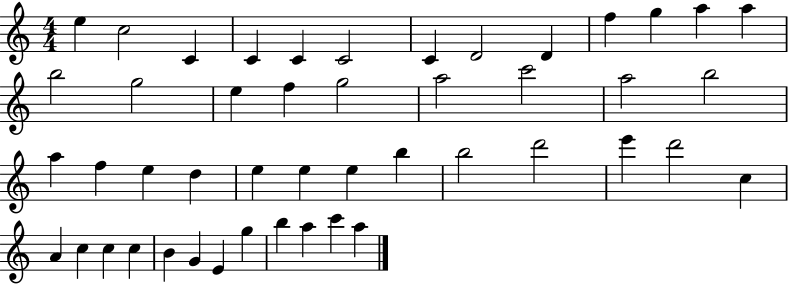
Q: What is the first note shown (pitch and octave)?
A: E5